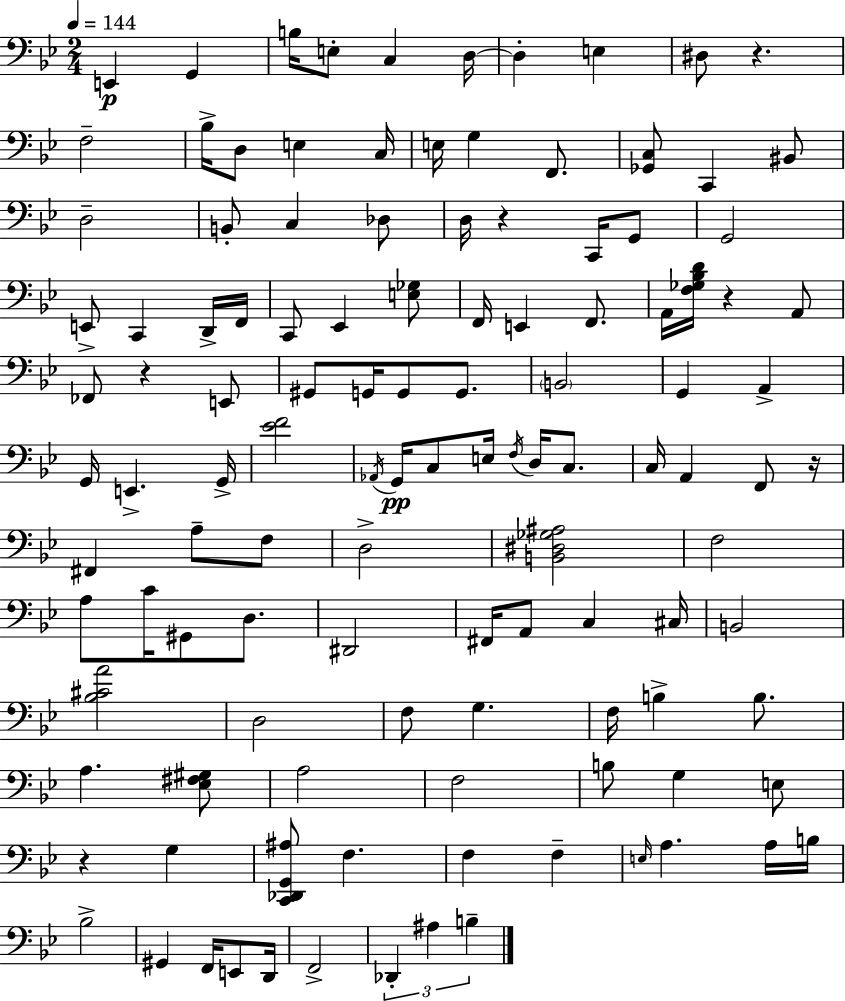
{
  \clef bass
  \numericTimeSignature
  \time 2/4
  \key bes \major
  \tempo 4 = 144
  e,4\p g,4 | b16 e8-. c4 d16~ | d4-. e4 | dis8 r4. | \break f2-- | bes16-> d8 e4 c16 | e16 g4 f,8. | <ges, c>8 c,4 bis,8 | \break d2-- | b,8-. c4 des8 | d16 r4 c,16 g,8 | g,2 | \break e,8-> c,4 d,16-> f,16 | c,8 ees,4 <e ges>8 | f,16 e,4 f,8. | a,16 <f ges bes d'>16 r4 a,8 | \break fes,8 r4 e,8 | gis,8 g,16 g,8 g,8. | \parenthesize b,2 | g,4 a,4-> | \break g,16 e,4.-> g,16-> | <ees' f'>2 | \acciaccatura { aes,16 } g,16\pp c8 e16 \acciaccatura { f16 } d16 c8. | c16 a,4 f,8 r16 | \break fis,4 a8-- f8 | d2-> | <b, dis ges ais>2 | f2 | \break a8 c'16 gis,8 d8. | dis,2 | fis,16 a,8 c4 cis16 | b,2 | \break <bes cis' a'>2 | d2 | f8 g4. | f16 b4-> b8. | \break a4. <ees fis gis>8 | a2 | f2 | b8 g4 e8 | \break r4 g4 | <c, des, g, ais>8 f4. | f4 f4-- | \grace { e16 } a4. a16 b16 | \break bes2-> | gis,4 f,16 e,8 d,16 | f,2-> | \tuplet 3/2 { des,4-. ais4 b4-- } | \break \bar "|."
}